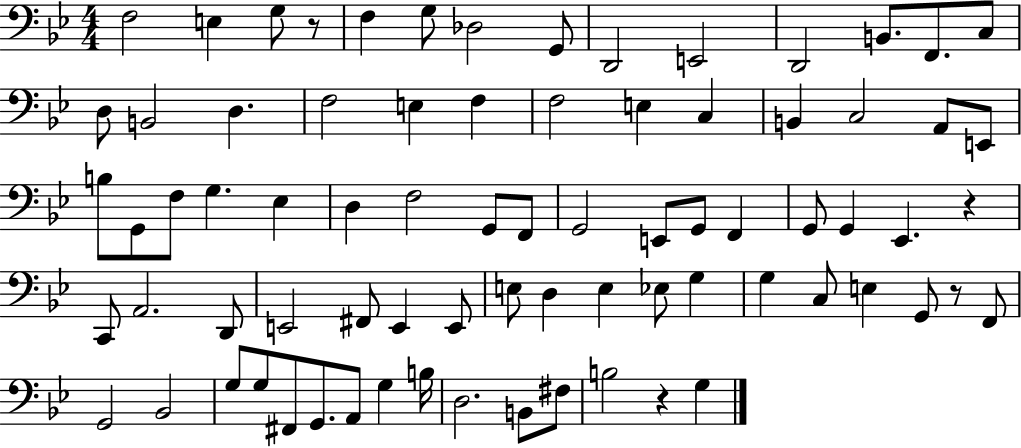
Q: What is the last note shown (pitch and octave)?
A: G3